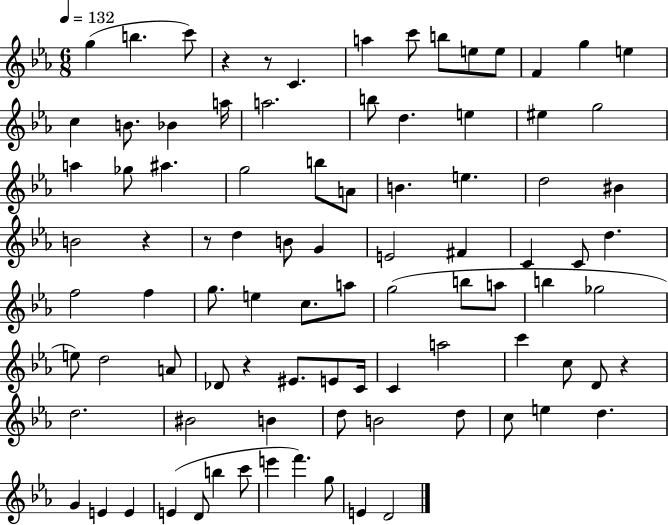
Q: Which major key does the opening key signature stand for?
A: Eb major